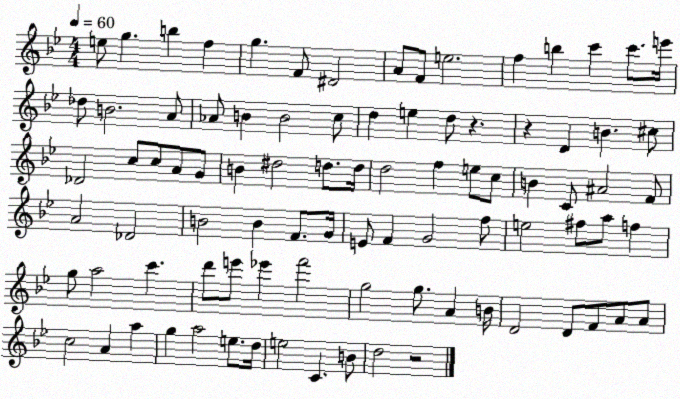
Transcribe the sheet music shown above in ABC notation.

X:1
T:
M:4/4
L:1/8
Q:1/4=60
K:Bb
=e g3 =b2 f2 | g3 F ^D4 | A F =e6 | f2 =b2 c'2 c'3/2 =e'/2 |
_d =B6 A | _A =B2 =B4 c | d2 =e2 d z3 | z2 D2 =B3 ^c |
_D4 c c A G | =B2 ^d4 =d3/2 =d/2 | d4 f2 =e c | =B2 C ^A4 F |
A4 _D4 | =B4 =B2 F3/2 G/2 | =E F2 G4 f | =e4 ^f a =f2 |
g a4 c'3 | d' =e' _e'2 f'4 | g4 g3/2 A2 =B/2 | D4 D F A A |
c4 A2 a2 | g2 a4 =e3/2 d/2 | =e4 C3 =B | d4 z4 |]